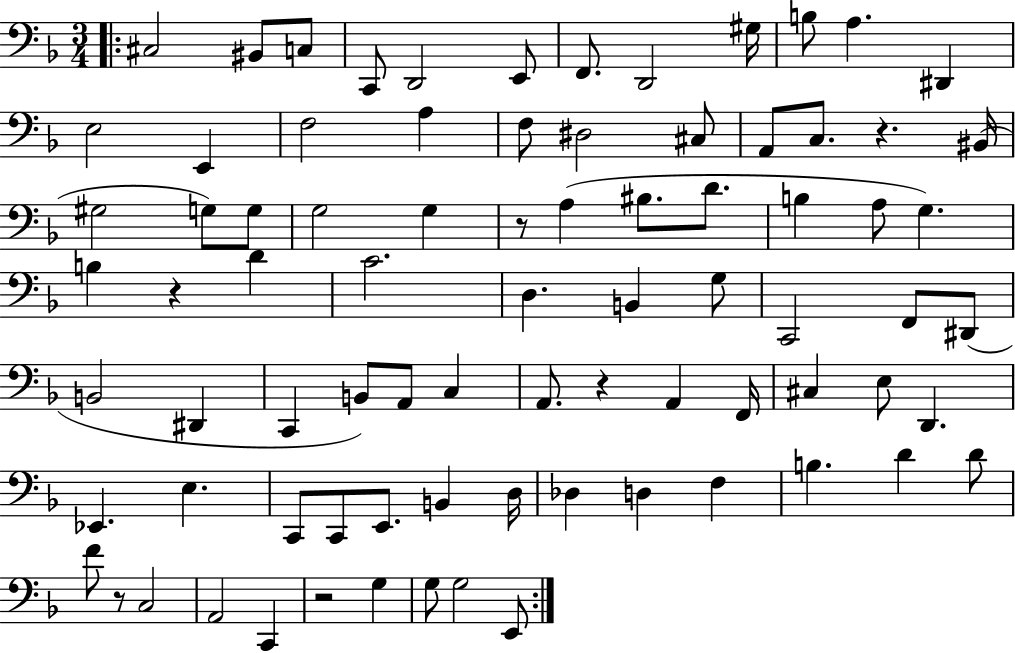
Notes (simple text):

C#3/h B#2/e C3/e C2/e D2/h E2/e F2/e. D2/h G#3/s B3/e A3/q. D#2/q E3/h E2/q F3/h A3/q F3/e D#3/h C#3/e A2/e C3/e. R/q. B#2/s G#3/h G3/e G3/e G3/h G3/q R/e A3/q B#3/e. D4/e. B3/q A3/e G3/q. B3/q R/q D4/q C4/h. D3/q. B2/q G3/e C2/h F2/e D#2/e B2/h D#2/q C2/q B2/e A2/e C3/q A2/e. R/q A2/q F2/s C#3/q E3/e D2/q. Eb2/q. E3/q. C2/e C2/e E2/e. B2/q D3/s Db3/q D3/q F3/q B3/q. D4/q D4/e F4/e R/e C3/h A2/h C2/q R/h G3/q G3/e G3/h E2/e